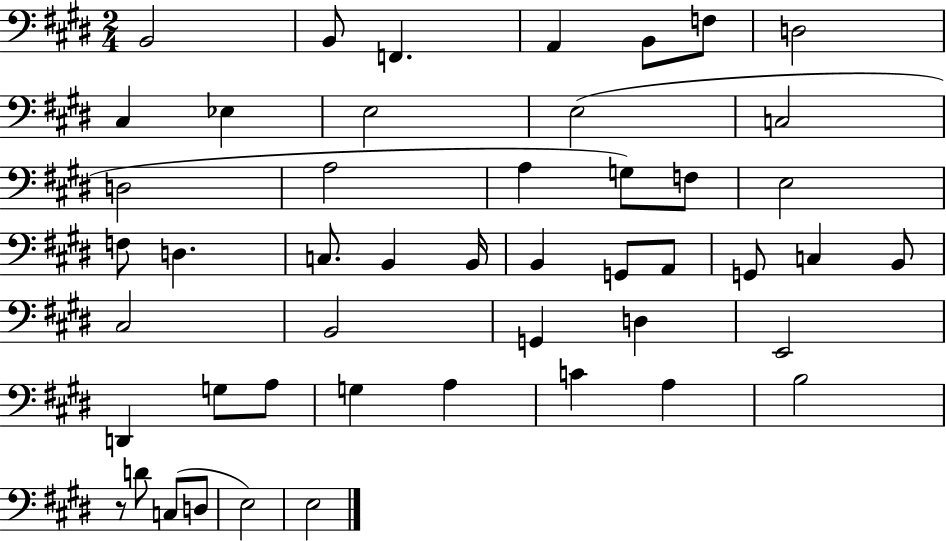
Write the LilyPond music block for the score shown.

{
  \clef bass
  \numericTimeSignature
  \time 2/4
  \key e \major
  b,2 | b,8 f,4. | a,4 b,8 f8 | d2 | \break cis4 ees4 | e2 | e2( | c2 | \break d2 | a2 | a4 g8) f8 | e2 | \break f8 d4. | c8. b,4 b,16 | b,4 g,8 a,8 | g,8 c4 b,8 | \break cis2 | b,2 | g,4 d4 | e,2 | \break d,4 g8 a8 | g4 a4 | c'4 a4 | b2 | \break r8 d'8 c8( d8 | e2) | e2 | \bar "|."
}